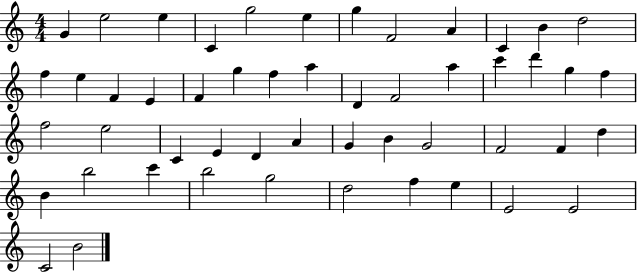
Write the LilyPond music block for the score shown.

{
  \clef treble
  \numericTimeSignature
  \time 4/4
  \key c \major
  g'4 e''2 e''4 | c'4 g''2 e''4 | g''4 f'2 a'4 | c'4 b'4 d''2 | \break f''4 e''4 f'4 e'4 | f'4 g''4 f''4 a''4 | d'4 f'2 a''4 | c'''4 d'''4 g''4 f''4 | \break f''2 e''2 | c'4 e'4 d'4 a'4 | g'4 b'4 g'2 | f'2 f'4 d''4 | \break b'4 b''2 c'''4 | b''2 g''2 | d''2 f''4 e''4 | e'2 e'2 | \break c'2 b'2 | \bar "|."
}